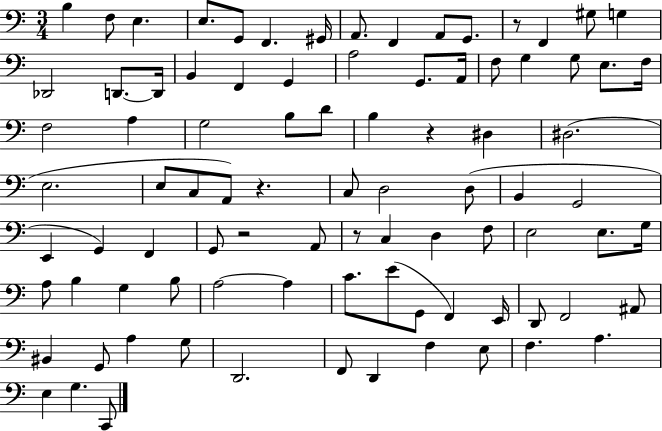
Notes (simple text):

B3/q F3/e E3/q. E3/e. G2/e F2/q. G#2/s A2/e. F2/q A2/e G2/e. R/e F2/q G#3/e G3/q Db2/h D2/e. D2/s B2/q F2/q G2/q A3/h G2/e. A2/s F3/e G3/q G3/e E3/e. F3/s F3/h A3/q G3/h B3/e D4/e B3/q R/q D#3/q D#3/h. E3/h. E3/e C3/e A2/e R/q. C3/e D3/h D3/e B2/q G2/h E2/q G2/q F2/q G2/e R/h A2/e R/e C3/q D3/q F3/e E3/h E3/e. G3/s A3/e B3/q G3/q B3/e A3/h A3/q C4/e. E4/e G2/e F2/q E2/s D2/e F2/h A#2/e B#2/q G2/e A3/q G3/e D2/h. F2/e D2/q F3/q E3/e F3/q. A3/q. E3/q G3/q. C2/e